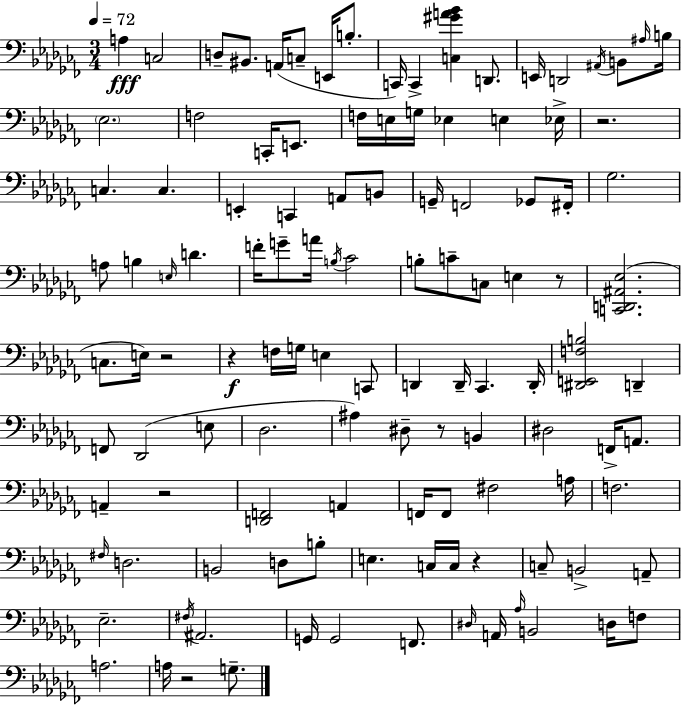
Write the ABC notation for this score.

X:1
T:
M:3/4
L:1/8
Q:1/4=72
K:Abm clef=bass
!fff!=A,2 =C,4 | !tenuto!=D, ^B,,3/2 (=A,,/2 !tenuto!=C, =E,,/2 .=B,3/2 | =C,,/2) !accent!=C,,2 [=C,^G=AB]2 =D,,3/2 | =E,,/2 =D,,4 {/^A,,/2} =B,, {^A,/2} =B,/2 |
E,6 | =F,4 .=C,,/2 =E,,3/2 | =F,/2 =E,/2 =G,/2 _E,2 =E,2 !accent!_E,/2 | z6 |
=C,3 =C,3 | .=E,,2 =C,,2 =A,, =B,, | !tenuto!=G,,/2 =F,,4 _G,, .^F,,/2 | G,6 |
=A, =B,2 {=E,/2} =D3 | .=F/2 !tenuto!=G =A/2 {/=B,/2} C4 | .=B, !tenuto!=C =C, =E,2 z | ([=C,,=D,,^A,,E,]6 |
=C,3/2 =E,/2) z4 | !f!z2 =F,/2 =G,/2 =E,2 =C,, | =D,,2 !tenuto!=D,,/2 C,,3 .=D,,/2 | [^D,,=E,,=F,=B,]4 !tenuto!=D,,2 |
=F,, (D,,4 =E, | D,6 | ^A,2) !tenuto!^D, z =B,,2 | ^D,4 !accent!=F,,/2 =A,,3/2 |
!tenuto!=A,,2 z4 | [=D,,=F,,]4 =A,,2 | =F,,/2 =F,, ^F,4 =A,/2 | =F,6 |
{^F,/2} =D,6 | =B,,4 =D, .=B, | =E,3 =C,/2 =C,/2 z2 | !tenuto!=C, !accent!=B,,4 !tenuto!=A,, |
!tenuto!E,6 | {/^F,/2} ^A,,6 | =G,,/2 =G,,4 =F,,3/2 | {^D,/2} =A,,/2 {_A,/2} =B,,4 =D,/2 =F, |
=A,6 | =A,/2 z4 !tenuto!=G,3/2 |]